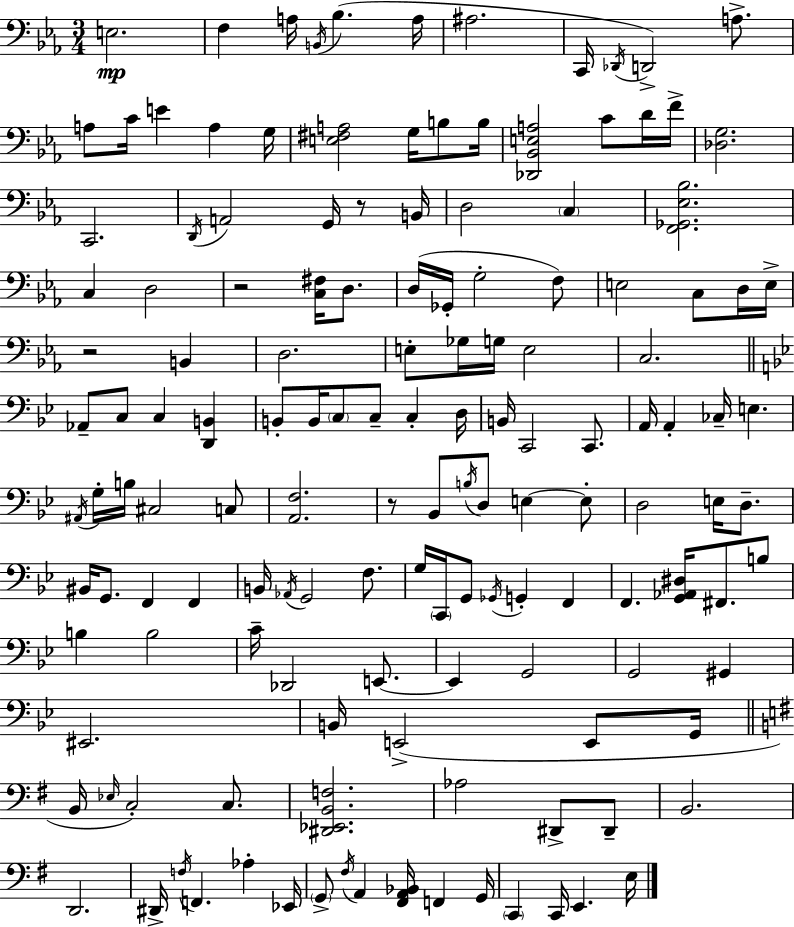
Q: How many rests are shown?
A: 4